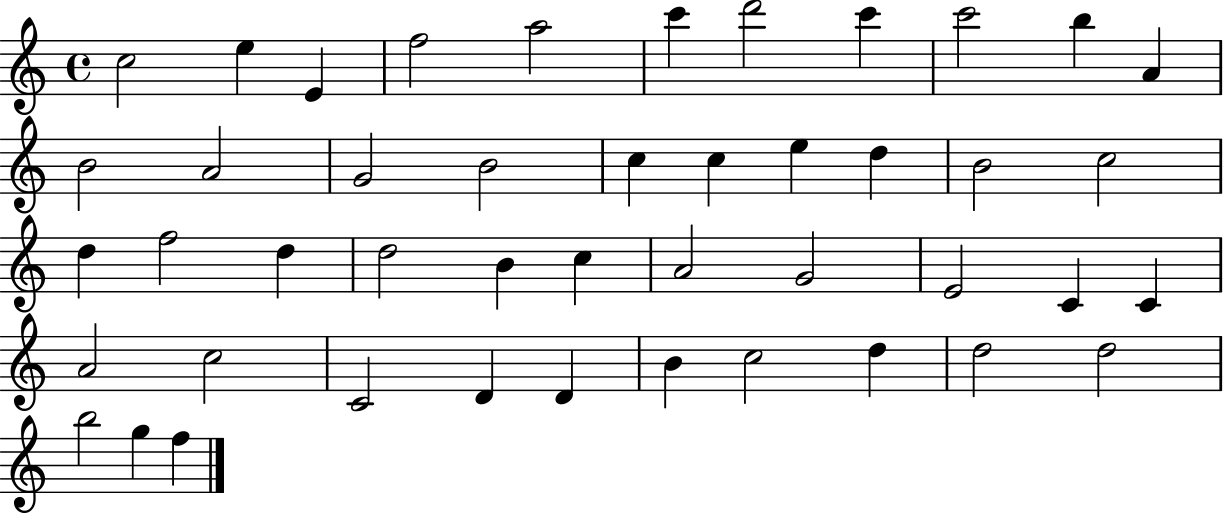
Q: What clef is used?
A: treble